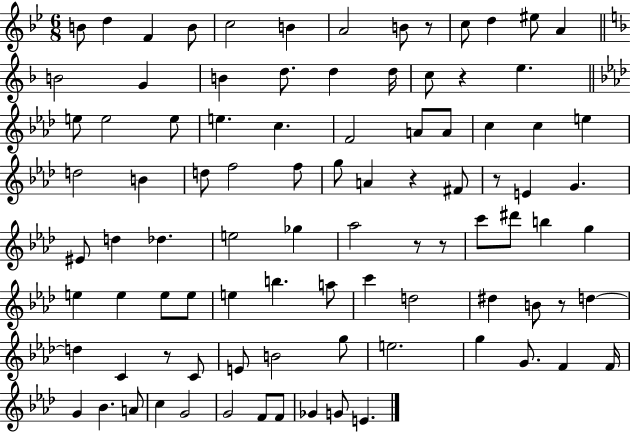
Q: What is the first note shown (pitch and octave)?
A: B4